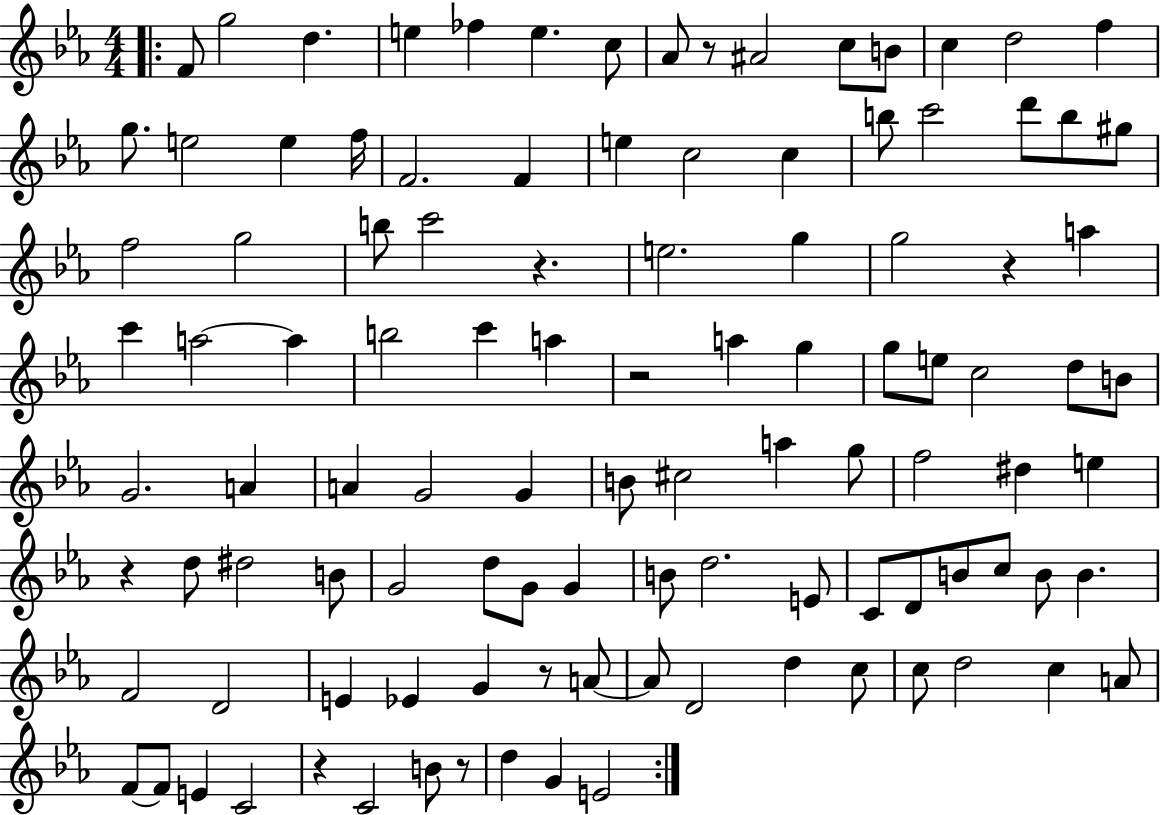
X:1
T:
M:4/4
L:1/8
K:Eb
|: F g4 d3 | =e2 _f2 =e3 c | A z ^A4 c =B | c2 d4 f2 |
g3/2 =e4 =e2 f/2 | F6 F2 | =e2 c4 c2 | =b c'4 d' =b ^g |
f4 g4 | =b c'4 z3 | =e6 g2 | g4 z2 =a2 |
c'2 =a4- =a2 | =b4 c'2 =a2 | z4 =a2 g2 | g =e c4 d =B |
G6 =A2 | =A2 G4 G2 | =B ^c4 =a2 g | f4 ^d2 =e2 |
z2 d ^d4 =B | G4 d G G2 | =B d6 =E | C D =B c =B =B3 |
F4 D4 | =E2 _E2 G2 z =A- | =A D4 d2 c | c d4 c2 =A |
F- F =E2 C4 | z2 C4 =B z | d2 G2 =E4 :|